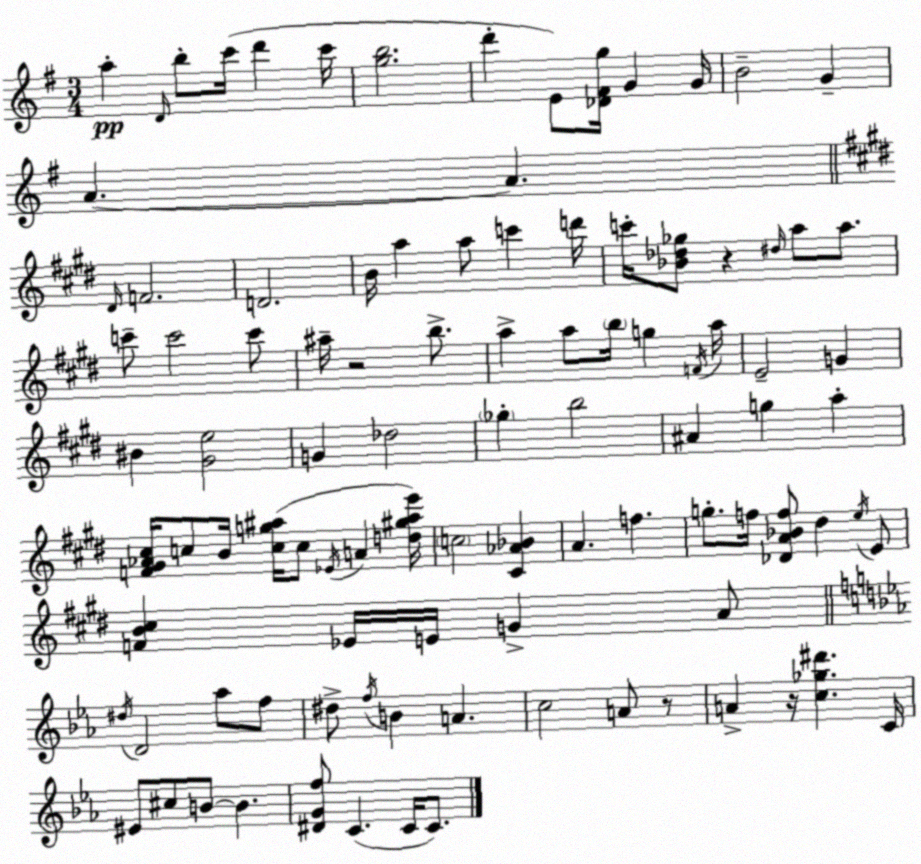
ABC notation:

X:1
T:
M:3/4
L:1/8
K:G
!pp!.a2 {D/2} .b (c'/2 d'2 c'/2 | [gb]6 | .d'2 E) [_DFg]/2 G2 G/2 | !tenuto!B4 !tenuto!G2 |
A3- A3 ||
K:E
{D/2} =F6 | =D6 | B/2 a2 a =c'2 =d'/2 | .=c'/2 [_B_d_g] z2 {^d/2} a a3/2 |
!tenuto!=c' =c'4 =c' | !tenuto!^a/2 z4 !accent!b3/2 | !accent!a2 a b/2 =g2 {/=F/2} a/2 | !tenuto!E4 =G2 |
^B2 [Ge]4 | =G2 _d4 | ._g2 b4 | ^A2 =g2 .=a2 |
[=FG_Ac]/2 =c B/2 ([=c=g^a]/2 =c {/_E/2} =A2 [=d^g^a=e']/2) | =c4 [^C_A_B]2 | A3 =f3 | .=g3/2 =f/2 [_DA_B=f] ^d2 {/e/2} E |
[=FBc]2 _E/2 =E/2 !accent!=G2 A ||
K:Cm
{/^d/2} =D4 a f | !accent!^d {/f/2} =B2 =A3 | c4 =A z | !accent!=A2 z/2 [c_g^d']3 C/2 |
^E ^c =B- =B3 | [^DGf] (C3 C/2 C3/2) |]